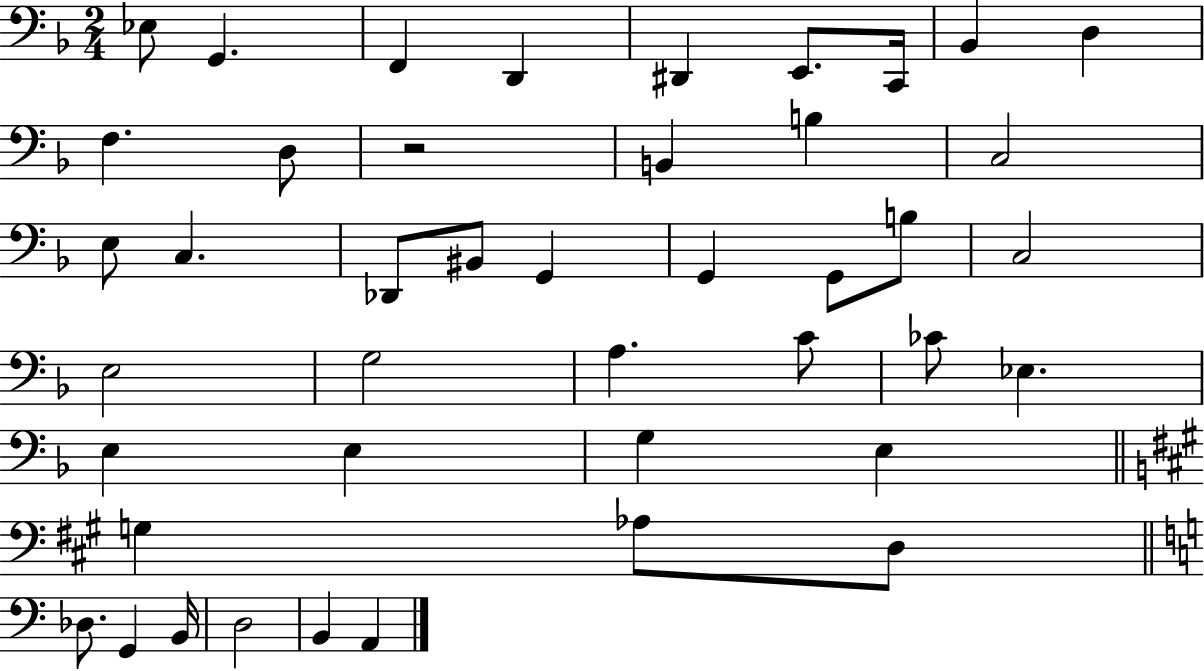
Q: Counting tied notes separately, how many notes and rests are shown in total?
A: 43